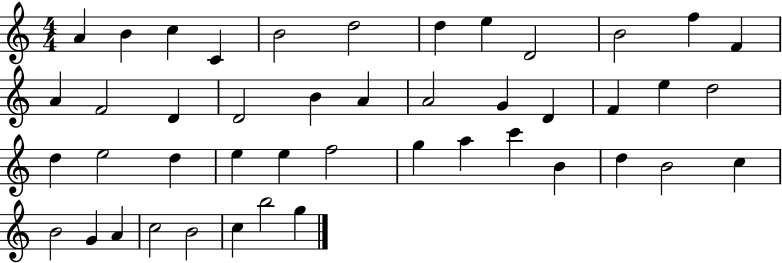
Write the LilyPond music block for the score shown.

{
  \clef treble
  \numericTimeSignature
  \time 4/4
  \key c \major
  a'4 b'4 c''4 c'4 | b'2 d''2 | d''4 e''4 d'2 | b'2 f''4 f'4 | \break a'4 f'2 d'4 | d'2 b'4 a'4 | a'2 g'4 d'4 | f'4 e''4 d''2 | \break d''4 e''2 d''4 | e''4 e''4 f''2 | g''4 a''4 c'''4 b'4 | d''4 b'2 c''4 | \break b'2 g'4 a'4 | c''2 b'2 | c''4 b''2 g''4 | \bar "|."
}